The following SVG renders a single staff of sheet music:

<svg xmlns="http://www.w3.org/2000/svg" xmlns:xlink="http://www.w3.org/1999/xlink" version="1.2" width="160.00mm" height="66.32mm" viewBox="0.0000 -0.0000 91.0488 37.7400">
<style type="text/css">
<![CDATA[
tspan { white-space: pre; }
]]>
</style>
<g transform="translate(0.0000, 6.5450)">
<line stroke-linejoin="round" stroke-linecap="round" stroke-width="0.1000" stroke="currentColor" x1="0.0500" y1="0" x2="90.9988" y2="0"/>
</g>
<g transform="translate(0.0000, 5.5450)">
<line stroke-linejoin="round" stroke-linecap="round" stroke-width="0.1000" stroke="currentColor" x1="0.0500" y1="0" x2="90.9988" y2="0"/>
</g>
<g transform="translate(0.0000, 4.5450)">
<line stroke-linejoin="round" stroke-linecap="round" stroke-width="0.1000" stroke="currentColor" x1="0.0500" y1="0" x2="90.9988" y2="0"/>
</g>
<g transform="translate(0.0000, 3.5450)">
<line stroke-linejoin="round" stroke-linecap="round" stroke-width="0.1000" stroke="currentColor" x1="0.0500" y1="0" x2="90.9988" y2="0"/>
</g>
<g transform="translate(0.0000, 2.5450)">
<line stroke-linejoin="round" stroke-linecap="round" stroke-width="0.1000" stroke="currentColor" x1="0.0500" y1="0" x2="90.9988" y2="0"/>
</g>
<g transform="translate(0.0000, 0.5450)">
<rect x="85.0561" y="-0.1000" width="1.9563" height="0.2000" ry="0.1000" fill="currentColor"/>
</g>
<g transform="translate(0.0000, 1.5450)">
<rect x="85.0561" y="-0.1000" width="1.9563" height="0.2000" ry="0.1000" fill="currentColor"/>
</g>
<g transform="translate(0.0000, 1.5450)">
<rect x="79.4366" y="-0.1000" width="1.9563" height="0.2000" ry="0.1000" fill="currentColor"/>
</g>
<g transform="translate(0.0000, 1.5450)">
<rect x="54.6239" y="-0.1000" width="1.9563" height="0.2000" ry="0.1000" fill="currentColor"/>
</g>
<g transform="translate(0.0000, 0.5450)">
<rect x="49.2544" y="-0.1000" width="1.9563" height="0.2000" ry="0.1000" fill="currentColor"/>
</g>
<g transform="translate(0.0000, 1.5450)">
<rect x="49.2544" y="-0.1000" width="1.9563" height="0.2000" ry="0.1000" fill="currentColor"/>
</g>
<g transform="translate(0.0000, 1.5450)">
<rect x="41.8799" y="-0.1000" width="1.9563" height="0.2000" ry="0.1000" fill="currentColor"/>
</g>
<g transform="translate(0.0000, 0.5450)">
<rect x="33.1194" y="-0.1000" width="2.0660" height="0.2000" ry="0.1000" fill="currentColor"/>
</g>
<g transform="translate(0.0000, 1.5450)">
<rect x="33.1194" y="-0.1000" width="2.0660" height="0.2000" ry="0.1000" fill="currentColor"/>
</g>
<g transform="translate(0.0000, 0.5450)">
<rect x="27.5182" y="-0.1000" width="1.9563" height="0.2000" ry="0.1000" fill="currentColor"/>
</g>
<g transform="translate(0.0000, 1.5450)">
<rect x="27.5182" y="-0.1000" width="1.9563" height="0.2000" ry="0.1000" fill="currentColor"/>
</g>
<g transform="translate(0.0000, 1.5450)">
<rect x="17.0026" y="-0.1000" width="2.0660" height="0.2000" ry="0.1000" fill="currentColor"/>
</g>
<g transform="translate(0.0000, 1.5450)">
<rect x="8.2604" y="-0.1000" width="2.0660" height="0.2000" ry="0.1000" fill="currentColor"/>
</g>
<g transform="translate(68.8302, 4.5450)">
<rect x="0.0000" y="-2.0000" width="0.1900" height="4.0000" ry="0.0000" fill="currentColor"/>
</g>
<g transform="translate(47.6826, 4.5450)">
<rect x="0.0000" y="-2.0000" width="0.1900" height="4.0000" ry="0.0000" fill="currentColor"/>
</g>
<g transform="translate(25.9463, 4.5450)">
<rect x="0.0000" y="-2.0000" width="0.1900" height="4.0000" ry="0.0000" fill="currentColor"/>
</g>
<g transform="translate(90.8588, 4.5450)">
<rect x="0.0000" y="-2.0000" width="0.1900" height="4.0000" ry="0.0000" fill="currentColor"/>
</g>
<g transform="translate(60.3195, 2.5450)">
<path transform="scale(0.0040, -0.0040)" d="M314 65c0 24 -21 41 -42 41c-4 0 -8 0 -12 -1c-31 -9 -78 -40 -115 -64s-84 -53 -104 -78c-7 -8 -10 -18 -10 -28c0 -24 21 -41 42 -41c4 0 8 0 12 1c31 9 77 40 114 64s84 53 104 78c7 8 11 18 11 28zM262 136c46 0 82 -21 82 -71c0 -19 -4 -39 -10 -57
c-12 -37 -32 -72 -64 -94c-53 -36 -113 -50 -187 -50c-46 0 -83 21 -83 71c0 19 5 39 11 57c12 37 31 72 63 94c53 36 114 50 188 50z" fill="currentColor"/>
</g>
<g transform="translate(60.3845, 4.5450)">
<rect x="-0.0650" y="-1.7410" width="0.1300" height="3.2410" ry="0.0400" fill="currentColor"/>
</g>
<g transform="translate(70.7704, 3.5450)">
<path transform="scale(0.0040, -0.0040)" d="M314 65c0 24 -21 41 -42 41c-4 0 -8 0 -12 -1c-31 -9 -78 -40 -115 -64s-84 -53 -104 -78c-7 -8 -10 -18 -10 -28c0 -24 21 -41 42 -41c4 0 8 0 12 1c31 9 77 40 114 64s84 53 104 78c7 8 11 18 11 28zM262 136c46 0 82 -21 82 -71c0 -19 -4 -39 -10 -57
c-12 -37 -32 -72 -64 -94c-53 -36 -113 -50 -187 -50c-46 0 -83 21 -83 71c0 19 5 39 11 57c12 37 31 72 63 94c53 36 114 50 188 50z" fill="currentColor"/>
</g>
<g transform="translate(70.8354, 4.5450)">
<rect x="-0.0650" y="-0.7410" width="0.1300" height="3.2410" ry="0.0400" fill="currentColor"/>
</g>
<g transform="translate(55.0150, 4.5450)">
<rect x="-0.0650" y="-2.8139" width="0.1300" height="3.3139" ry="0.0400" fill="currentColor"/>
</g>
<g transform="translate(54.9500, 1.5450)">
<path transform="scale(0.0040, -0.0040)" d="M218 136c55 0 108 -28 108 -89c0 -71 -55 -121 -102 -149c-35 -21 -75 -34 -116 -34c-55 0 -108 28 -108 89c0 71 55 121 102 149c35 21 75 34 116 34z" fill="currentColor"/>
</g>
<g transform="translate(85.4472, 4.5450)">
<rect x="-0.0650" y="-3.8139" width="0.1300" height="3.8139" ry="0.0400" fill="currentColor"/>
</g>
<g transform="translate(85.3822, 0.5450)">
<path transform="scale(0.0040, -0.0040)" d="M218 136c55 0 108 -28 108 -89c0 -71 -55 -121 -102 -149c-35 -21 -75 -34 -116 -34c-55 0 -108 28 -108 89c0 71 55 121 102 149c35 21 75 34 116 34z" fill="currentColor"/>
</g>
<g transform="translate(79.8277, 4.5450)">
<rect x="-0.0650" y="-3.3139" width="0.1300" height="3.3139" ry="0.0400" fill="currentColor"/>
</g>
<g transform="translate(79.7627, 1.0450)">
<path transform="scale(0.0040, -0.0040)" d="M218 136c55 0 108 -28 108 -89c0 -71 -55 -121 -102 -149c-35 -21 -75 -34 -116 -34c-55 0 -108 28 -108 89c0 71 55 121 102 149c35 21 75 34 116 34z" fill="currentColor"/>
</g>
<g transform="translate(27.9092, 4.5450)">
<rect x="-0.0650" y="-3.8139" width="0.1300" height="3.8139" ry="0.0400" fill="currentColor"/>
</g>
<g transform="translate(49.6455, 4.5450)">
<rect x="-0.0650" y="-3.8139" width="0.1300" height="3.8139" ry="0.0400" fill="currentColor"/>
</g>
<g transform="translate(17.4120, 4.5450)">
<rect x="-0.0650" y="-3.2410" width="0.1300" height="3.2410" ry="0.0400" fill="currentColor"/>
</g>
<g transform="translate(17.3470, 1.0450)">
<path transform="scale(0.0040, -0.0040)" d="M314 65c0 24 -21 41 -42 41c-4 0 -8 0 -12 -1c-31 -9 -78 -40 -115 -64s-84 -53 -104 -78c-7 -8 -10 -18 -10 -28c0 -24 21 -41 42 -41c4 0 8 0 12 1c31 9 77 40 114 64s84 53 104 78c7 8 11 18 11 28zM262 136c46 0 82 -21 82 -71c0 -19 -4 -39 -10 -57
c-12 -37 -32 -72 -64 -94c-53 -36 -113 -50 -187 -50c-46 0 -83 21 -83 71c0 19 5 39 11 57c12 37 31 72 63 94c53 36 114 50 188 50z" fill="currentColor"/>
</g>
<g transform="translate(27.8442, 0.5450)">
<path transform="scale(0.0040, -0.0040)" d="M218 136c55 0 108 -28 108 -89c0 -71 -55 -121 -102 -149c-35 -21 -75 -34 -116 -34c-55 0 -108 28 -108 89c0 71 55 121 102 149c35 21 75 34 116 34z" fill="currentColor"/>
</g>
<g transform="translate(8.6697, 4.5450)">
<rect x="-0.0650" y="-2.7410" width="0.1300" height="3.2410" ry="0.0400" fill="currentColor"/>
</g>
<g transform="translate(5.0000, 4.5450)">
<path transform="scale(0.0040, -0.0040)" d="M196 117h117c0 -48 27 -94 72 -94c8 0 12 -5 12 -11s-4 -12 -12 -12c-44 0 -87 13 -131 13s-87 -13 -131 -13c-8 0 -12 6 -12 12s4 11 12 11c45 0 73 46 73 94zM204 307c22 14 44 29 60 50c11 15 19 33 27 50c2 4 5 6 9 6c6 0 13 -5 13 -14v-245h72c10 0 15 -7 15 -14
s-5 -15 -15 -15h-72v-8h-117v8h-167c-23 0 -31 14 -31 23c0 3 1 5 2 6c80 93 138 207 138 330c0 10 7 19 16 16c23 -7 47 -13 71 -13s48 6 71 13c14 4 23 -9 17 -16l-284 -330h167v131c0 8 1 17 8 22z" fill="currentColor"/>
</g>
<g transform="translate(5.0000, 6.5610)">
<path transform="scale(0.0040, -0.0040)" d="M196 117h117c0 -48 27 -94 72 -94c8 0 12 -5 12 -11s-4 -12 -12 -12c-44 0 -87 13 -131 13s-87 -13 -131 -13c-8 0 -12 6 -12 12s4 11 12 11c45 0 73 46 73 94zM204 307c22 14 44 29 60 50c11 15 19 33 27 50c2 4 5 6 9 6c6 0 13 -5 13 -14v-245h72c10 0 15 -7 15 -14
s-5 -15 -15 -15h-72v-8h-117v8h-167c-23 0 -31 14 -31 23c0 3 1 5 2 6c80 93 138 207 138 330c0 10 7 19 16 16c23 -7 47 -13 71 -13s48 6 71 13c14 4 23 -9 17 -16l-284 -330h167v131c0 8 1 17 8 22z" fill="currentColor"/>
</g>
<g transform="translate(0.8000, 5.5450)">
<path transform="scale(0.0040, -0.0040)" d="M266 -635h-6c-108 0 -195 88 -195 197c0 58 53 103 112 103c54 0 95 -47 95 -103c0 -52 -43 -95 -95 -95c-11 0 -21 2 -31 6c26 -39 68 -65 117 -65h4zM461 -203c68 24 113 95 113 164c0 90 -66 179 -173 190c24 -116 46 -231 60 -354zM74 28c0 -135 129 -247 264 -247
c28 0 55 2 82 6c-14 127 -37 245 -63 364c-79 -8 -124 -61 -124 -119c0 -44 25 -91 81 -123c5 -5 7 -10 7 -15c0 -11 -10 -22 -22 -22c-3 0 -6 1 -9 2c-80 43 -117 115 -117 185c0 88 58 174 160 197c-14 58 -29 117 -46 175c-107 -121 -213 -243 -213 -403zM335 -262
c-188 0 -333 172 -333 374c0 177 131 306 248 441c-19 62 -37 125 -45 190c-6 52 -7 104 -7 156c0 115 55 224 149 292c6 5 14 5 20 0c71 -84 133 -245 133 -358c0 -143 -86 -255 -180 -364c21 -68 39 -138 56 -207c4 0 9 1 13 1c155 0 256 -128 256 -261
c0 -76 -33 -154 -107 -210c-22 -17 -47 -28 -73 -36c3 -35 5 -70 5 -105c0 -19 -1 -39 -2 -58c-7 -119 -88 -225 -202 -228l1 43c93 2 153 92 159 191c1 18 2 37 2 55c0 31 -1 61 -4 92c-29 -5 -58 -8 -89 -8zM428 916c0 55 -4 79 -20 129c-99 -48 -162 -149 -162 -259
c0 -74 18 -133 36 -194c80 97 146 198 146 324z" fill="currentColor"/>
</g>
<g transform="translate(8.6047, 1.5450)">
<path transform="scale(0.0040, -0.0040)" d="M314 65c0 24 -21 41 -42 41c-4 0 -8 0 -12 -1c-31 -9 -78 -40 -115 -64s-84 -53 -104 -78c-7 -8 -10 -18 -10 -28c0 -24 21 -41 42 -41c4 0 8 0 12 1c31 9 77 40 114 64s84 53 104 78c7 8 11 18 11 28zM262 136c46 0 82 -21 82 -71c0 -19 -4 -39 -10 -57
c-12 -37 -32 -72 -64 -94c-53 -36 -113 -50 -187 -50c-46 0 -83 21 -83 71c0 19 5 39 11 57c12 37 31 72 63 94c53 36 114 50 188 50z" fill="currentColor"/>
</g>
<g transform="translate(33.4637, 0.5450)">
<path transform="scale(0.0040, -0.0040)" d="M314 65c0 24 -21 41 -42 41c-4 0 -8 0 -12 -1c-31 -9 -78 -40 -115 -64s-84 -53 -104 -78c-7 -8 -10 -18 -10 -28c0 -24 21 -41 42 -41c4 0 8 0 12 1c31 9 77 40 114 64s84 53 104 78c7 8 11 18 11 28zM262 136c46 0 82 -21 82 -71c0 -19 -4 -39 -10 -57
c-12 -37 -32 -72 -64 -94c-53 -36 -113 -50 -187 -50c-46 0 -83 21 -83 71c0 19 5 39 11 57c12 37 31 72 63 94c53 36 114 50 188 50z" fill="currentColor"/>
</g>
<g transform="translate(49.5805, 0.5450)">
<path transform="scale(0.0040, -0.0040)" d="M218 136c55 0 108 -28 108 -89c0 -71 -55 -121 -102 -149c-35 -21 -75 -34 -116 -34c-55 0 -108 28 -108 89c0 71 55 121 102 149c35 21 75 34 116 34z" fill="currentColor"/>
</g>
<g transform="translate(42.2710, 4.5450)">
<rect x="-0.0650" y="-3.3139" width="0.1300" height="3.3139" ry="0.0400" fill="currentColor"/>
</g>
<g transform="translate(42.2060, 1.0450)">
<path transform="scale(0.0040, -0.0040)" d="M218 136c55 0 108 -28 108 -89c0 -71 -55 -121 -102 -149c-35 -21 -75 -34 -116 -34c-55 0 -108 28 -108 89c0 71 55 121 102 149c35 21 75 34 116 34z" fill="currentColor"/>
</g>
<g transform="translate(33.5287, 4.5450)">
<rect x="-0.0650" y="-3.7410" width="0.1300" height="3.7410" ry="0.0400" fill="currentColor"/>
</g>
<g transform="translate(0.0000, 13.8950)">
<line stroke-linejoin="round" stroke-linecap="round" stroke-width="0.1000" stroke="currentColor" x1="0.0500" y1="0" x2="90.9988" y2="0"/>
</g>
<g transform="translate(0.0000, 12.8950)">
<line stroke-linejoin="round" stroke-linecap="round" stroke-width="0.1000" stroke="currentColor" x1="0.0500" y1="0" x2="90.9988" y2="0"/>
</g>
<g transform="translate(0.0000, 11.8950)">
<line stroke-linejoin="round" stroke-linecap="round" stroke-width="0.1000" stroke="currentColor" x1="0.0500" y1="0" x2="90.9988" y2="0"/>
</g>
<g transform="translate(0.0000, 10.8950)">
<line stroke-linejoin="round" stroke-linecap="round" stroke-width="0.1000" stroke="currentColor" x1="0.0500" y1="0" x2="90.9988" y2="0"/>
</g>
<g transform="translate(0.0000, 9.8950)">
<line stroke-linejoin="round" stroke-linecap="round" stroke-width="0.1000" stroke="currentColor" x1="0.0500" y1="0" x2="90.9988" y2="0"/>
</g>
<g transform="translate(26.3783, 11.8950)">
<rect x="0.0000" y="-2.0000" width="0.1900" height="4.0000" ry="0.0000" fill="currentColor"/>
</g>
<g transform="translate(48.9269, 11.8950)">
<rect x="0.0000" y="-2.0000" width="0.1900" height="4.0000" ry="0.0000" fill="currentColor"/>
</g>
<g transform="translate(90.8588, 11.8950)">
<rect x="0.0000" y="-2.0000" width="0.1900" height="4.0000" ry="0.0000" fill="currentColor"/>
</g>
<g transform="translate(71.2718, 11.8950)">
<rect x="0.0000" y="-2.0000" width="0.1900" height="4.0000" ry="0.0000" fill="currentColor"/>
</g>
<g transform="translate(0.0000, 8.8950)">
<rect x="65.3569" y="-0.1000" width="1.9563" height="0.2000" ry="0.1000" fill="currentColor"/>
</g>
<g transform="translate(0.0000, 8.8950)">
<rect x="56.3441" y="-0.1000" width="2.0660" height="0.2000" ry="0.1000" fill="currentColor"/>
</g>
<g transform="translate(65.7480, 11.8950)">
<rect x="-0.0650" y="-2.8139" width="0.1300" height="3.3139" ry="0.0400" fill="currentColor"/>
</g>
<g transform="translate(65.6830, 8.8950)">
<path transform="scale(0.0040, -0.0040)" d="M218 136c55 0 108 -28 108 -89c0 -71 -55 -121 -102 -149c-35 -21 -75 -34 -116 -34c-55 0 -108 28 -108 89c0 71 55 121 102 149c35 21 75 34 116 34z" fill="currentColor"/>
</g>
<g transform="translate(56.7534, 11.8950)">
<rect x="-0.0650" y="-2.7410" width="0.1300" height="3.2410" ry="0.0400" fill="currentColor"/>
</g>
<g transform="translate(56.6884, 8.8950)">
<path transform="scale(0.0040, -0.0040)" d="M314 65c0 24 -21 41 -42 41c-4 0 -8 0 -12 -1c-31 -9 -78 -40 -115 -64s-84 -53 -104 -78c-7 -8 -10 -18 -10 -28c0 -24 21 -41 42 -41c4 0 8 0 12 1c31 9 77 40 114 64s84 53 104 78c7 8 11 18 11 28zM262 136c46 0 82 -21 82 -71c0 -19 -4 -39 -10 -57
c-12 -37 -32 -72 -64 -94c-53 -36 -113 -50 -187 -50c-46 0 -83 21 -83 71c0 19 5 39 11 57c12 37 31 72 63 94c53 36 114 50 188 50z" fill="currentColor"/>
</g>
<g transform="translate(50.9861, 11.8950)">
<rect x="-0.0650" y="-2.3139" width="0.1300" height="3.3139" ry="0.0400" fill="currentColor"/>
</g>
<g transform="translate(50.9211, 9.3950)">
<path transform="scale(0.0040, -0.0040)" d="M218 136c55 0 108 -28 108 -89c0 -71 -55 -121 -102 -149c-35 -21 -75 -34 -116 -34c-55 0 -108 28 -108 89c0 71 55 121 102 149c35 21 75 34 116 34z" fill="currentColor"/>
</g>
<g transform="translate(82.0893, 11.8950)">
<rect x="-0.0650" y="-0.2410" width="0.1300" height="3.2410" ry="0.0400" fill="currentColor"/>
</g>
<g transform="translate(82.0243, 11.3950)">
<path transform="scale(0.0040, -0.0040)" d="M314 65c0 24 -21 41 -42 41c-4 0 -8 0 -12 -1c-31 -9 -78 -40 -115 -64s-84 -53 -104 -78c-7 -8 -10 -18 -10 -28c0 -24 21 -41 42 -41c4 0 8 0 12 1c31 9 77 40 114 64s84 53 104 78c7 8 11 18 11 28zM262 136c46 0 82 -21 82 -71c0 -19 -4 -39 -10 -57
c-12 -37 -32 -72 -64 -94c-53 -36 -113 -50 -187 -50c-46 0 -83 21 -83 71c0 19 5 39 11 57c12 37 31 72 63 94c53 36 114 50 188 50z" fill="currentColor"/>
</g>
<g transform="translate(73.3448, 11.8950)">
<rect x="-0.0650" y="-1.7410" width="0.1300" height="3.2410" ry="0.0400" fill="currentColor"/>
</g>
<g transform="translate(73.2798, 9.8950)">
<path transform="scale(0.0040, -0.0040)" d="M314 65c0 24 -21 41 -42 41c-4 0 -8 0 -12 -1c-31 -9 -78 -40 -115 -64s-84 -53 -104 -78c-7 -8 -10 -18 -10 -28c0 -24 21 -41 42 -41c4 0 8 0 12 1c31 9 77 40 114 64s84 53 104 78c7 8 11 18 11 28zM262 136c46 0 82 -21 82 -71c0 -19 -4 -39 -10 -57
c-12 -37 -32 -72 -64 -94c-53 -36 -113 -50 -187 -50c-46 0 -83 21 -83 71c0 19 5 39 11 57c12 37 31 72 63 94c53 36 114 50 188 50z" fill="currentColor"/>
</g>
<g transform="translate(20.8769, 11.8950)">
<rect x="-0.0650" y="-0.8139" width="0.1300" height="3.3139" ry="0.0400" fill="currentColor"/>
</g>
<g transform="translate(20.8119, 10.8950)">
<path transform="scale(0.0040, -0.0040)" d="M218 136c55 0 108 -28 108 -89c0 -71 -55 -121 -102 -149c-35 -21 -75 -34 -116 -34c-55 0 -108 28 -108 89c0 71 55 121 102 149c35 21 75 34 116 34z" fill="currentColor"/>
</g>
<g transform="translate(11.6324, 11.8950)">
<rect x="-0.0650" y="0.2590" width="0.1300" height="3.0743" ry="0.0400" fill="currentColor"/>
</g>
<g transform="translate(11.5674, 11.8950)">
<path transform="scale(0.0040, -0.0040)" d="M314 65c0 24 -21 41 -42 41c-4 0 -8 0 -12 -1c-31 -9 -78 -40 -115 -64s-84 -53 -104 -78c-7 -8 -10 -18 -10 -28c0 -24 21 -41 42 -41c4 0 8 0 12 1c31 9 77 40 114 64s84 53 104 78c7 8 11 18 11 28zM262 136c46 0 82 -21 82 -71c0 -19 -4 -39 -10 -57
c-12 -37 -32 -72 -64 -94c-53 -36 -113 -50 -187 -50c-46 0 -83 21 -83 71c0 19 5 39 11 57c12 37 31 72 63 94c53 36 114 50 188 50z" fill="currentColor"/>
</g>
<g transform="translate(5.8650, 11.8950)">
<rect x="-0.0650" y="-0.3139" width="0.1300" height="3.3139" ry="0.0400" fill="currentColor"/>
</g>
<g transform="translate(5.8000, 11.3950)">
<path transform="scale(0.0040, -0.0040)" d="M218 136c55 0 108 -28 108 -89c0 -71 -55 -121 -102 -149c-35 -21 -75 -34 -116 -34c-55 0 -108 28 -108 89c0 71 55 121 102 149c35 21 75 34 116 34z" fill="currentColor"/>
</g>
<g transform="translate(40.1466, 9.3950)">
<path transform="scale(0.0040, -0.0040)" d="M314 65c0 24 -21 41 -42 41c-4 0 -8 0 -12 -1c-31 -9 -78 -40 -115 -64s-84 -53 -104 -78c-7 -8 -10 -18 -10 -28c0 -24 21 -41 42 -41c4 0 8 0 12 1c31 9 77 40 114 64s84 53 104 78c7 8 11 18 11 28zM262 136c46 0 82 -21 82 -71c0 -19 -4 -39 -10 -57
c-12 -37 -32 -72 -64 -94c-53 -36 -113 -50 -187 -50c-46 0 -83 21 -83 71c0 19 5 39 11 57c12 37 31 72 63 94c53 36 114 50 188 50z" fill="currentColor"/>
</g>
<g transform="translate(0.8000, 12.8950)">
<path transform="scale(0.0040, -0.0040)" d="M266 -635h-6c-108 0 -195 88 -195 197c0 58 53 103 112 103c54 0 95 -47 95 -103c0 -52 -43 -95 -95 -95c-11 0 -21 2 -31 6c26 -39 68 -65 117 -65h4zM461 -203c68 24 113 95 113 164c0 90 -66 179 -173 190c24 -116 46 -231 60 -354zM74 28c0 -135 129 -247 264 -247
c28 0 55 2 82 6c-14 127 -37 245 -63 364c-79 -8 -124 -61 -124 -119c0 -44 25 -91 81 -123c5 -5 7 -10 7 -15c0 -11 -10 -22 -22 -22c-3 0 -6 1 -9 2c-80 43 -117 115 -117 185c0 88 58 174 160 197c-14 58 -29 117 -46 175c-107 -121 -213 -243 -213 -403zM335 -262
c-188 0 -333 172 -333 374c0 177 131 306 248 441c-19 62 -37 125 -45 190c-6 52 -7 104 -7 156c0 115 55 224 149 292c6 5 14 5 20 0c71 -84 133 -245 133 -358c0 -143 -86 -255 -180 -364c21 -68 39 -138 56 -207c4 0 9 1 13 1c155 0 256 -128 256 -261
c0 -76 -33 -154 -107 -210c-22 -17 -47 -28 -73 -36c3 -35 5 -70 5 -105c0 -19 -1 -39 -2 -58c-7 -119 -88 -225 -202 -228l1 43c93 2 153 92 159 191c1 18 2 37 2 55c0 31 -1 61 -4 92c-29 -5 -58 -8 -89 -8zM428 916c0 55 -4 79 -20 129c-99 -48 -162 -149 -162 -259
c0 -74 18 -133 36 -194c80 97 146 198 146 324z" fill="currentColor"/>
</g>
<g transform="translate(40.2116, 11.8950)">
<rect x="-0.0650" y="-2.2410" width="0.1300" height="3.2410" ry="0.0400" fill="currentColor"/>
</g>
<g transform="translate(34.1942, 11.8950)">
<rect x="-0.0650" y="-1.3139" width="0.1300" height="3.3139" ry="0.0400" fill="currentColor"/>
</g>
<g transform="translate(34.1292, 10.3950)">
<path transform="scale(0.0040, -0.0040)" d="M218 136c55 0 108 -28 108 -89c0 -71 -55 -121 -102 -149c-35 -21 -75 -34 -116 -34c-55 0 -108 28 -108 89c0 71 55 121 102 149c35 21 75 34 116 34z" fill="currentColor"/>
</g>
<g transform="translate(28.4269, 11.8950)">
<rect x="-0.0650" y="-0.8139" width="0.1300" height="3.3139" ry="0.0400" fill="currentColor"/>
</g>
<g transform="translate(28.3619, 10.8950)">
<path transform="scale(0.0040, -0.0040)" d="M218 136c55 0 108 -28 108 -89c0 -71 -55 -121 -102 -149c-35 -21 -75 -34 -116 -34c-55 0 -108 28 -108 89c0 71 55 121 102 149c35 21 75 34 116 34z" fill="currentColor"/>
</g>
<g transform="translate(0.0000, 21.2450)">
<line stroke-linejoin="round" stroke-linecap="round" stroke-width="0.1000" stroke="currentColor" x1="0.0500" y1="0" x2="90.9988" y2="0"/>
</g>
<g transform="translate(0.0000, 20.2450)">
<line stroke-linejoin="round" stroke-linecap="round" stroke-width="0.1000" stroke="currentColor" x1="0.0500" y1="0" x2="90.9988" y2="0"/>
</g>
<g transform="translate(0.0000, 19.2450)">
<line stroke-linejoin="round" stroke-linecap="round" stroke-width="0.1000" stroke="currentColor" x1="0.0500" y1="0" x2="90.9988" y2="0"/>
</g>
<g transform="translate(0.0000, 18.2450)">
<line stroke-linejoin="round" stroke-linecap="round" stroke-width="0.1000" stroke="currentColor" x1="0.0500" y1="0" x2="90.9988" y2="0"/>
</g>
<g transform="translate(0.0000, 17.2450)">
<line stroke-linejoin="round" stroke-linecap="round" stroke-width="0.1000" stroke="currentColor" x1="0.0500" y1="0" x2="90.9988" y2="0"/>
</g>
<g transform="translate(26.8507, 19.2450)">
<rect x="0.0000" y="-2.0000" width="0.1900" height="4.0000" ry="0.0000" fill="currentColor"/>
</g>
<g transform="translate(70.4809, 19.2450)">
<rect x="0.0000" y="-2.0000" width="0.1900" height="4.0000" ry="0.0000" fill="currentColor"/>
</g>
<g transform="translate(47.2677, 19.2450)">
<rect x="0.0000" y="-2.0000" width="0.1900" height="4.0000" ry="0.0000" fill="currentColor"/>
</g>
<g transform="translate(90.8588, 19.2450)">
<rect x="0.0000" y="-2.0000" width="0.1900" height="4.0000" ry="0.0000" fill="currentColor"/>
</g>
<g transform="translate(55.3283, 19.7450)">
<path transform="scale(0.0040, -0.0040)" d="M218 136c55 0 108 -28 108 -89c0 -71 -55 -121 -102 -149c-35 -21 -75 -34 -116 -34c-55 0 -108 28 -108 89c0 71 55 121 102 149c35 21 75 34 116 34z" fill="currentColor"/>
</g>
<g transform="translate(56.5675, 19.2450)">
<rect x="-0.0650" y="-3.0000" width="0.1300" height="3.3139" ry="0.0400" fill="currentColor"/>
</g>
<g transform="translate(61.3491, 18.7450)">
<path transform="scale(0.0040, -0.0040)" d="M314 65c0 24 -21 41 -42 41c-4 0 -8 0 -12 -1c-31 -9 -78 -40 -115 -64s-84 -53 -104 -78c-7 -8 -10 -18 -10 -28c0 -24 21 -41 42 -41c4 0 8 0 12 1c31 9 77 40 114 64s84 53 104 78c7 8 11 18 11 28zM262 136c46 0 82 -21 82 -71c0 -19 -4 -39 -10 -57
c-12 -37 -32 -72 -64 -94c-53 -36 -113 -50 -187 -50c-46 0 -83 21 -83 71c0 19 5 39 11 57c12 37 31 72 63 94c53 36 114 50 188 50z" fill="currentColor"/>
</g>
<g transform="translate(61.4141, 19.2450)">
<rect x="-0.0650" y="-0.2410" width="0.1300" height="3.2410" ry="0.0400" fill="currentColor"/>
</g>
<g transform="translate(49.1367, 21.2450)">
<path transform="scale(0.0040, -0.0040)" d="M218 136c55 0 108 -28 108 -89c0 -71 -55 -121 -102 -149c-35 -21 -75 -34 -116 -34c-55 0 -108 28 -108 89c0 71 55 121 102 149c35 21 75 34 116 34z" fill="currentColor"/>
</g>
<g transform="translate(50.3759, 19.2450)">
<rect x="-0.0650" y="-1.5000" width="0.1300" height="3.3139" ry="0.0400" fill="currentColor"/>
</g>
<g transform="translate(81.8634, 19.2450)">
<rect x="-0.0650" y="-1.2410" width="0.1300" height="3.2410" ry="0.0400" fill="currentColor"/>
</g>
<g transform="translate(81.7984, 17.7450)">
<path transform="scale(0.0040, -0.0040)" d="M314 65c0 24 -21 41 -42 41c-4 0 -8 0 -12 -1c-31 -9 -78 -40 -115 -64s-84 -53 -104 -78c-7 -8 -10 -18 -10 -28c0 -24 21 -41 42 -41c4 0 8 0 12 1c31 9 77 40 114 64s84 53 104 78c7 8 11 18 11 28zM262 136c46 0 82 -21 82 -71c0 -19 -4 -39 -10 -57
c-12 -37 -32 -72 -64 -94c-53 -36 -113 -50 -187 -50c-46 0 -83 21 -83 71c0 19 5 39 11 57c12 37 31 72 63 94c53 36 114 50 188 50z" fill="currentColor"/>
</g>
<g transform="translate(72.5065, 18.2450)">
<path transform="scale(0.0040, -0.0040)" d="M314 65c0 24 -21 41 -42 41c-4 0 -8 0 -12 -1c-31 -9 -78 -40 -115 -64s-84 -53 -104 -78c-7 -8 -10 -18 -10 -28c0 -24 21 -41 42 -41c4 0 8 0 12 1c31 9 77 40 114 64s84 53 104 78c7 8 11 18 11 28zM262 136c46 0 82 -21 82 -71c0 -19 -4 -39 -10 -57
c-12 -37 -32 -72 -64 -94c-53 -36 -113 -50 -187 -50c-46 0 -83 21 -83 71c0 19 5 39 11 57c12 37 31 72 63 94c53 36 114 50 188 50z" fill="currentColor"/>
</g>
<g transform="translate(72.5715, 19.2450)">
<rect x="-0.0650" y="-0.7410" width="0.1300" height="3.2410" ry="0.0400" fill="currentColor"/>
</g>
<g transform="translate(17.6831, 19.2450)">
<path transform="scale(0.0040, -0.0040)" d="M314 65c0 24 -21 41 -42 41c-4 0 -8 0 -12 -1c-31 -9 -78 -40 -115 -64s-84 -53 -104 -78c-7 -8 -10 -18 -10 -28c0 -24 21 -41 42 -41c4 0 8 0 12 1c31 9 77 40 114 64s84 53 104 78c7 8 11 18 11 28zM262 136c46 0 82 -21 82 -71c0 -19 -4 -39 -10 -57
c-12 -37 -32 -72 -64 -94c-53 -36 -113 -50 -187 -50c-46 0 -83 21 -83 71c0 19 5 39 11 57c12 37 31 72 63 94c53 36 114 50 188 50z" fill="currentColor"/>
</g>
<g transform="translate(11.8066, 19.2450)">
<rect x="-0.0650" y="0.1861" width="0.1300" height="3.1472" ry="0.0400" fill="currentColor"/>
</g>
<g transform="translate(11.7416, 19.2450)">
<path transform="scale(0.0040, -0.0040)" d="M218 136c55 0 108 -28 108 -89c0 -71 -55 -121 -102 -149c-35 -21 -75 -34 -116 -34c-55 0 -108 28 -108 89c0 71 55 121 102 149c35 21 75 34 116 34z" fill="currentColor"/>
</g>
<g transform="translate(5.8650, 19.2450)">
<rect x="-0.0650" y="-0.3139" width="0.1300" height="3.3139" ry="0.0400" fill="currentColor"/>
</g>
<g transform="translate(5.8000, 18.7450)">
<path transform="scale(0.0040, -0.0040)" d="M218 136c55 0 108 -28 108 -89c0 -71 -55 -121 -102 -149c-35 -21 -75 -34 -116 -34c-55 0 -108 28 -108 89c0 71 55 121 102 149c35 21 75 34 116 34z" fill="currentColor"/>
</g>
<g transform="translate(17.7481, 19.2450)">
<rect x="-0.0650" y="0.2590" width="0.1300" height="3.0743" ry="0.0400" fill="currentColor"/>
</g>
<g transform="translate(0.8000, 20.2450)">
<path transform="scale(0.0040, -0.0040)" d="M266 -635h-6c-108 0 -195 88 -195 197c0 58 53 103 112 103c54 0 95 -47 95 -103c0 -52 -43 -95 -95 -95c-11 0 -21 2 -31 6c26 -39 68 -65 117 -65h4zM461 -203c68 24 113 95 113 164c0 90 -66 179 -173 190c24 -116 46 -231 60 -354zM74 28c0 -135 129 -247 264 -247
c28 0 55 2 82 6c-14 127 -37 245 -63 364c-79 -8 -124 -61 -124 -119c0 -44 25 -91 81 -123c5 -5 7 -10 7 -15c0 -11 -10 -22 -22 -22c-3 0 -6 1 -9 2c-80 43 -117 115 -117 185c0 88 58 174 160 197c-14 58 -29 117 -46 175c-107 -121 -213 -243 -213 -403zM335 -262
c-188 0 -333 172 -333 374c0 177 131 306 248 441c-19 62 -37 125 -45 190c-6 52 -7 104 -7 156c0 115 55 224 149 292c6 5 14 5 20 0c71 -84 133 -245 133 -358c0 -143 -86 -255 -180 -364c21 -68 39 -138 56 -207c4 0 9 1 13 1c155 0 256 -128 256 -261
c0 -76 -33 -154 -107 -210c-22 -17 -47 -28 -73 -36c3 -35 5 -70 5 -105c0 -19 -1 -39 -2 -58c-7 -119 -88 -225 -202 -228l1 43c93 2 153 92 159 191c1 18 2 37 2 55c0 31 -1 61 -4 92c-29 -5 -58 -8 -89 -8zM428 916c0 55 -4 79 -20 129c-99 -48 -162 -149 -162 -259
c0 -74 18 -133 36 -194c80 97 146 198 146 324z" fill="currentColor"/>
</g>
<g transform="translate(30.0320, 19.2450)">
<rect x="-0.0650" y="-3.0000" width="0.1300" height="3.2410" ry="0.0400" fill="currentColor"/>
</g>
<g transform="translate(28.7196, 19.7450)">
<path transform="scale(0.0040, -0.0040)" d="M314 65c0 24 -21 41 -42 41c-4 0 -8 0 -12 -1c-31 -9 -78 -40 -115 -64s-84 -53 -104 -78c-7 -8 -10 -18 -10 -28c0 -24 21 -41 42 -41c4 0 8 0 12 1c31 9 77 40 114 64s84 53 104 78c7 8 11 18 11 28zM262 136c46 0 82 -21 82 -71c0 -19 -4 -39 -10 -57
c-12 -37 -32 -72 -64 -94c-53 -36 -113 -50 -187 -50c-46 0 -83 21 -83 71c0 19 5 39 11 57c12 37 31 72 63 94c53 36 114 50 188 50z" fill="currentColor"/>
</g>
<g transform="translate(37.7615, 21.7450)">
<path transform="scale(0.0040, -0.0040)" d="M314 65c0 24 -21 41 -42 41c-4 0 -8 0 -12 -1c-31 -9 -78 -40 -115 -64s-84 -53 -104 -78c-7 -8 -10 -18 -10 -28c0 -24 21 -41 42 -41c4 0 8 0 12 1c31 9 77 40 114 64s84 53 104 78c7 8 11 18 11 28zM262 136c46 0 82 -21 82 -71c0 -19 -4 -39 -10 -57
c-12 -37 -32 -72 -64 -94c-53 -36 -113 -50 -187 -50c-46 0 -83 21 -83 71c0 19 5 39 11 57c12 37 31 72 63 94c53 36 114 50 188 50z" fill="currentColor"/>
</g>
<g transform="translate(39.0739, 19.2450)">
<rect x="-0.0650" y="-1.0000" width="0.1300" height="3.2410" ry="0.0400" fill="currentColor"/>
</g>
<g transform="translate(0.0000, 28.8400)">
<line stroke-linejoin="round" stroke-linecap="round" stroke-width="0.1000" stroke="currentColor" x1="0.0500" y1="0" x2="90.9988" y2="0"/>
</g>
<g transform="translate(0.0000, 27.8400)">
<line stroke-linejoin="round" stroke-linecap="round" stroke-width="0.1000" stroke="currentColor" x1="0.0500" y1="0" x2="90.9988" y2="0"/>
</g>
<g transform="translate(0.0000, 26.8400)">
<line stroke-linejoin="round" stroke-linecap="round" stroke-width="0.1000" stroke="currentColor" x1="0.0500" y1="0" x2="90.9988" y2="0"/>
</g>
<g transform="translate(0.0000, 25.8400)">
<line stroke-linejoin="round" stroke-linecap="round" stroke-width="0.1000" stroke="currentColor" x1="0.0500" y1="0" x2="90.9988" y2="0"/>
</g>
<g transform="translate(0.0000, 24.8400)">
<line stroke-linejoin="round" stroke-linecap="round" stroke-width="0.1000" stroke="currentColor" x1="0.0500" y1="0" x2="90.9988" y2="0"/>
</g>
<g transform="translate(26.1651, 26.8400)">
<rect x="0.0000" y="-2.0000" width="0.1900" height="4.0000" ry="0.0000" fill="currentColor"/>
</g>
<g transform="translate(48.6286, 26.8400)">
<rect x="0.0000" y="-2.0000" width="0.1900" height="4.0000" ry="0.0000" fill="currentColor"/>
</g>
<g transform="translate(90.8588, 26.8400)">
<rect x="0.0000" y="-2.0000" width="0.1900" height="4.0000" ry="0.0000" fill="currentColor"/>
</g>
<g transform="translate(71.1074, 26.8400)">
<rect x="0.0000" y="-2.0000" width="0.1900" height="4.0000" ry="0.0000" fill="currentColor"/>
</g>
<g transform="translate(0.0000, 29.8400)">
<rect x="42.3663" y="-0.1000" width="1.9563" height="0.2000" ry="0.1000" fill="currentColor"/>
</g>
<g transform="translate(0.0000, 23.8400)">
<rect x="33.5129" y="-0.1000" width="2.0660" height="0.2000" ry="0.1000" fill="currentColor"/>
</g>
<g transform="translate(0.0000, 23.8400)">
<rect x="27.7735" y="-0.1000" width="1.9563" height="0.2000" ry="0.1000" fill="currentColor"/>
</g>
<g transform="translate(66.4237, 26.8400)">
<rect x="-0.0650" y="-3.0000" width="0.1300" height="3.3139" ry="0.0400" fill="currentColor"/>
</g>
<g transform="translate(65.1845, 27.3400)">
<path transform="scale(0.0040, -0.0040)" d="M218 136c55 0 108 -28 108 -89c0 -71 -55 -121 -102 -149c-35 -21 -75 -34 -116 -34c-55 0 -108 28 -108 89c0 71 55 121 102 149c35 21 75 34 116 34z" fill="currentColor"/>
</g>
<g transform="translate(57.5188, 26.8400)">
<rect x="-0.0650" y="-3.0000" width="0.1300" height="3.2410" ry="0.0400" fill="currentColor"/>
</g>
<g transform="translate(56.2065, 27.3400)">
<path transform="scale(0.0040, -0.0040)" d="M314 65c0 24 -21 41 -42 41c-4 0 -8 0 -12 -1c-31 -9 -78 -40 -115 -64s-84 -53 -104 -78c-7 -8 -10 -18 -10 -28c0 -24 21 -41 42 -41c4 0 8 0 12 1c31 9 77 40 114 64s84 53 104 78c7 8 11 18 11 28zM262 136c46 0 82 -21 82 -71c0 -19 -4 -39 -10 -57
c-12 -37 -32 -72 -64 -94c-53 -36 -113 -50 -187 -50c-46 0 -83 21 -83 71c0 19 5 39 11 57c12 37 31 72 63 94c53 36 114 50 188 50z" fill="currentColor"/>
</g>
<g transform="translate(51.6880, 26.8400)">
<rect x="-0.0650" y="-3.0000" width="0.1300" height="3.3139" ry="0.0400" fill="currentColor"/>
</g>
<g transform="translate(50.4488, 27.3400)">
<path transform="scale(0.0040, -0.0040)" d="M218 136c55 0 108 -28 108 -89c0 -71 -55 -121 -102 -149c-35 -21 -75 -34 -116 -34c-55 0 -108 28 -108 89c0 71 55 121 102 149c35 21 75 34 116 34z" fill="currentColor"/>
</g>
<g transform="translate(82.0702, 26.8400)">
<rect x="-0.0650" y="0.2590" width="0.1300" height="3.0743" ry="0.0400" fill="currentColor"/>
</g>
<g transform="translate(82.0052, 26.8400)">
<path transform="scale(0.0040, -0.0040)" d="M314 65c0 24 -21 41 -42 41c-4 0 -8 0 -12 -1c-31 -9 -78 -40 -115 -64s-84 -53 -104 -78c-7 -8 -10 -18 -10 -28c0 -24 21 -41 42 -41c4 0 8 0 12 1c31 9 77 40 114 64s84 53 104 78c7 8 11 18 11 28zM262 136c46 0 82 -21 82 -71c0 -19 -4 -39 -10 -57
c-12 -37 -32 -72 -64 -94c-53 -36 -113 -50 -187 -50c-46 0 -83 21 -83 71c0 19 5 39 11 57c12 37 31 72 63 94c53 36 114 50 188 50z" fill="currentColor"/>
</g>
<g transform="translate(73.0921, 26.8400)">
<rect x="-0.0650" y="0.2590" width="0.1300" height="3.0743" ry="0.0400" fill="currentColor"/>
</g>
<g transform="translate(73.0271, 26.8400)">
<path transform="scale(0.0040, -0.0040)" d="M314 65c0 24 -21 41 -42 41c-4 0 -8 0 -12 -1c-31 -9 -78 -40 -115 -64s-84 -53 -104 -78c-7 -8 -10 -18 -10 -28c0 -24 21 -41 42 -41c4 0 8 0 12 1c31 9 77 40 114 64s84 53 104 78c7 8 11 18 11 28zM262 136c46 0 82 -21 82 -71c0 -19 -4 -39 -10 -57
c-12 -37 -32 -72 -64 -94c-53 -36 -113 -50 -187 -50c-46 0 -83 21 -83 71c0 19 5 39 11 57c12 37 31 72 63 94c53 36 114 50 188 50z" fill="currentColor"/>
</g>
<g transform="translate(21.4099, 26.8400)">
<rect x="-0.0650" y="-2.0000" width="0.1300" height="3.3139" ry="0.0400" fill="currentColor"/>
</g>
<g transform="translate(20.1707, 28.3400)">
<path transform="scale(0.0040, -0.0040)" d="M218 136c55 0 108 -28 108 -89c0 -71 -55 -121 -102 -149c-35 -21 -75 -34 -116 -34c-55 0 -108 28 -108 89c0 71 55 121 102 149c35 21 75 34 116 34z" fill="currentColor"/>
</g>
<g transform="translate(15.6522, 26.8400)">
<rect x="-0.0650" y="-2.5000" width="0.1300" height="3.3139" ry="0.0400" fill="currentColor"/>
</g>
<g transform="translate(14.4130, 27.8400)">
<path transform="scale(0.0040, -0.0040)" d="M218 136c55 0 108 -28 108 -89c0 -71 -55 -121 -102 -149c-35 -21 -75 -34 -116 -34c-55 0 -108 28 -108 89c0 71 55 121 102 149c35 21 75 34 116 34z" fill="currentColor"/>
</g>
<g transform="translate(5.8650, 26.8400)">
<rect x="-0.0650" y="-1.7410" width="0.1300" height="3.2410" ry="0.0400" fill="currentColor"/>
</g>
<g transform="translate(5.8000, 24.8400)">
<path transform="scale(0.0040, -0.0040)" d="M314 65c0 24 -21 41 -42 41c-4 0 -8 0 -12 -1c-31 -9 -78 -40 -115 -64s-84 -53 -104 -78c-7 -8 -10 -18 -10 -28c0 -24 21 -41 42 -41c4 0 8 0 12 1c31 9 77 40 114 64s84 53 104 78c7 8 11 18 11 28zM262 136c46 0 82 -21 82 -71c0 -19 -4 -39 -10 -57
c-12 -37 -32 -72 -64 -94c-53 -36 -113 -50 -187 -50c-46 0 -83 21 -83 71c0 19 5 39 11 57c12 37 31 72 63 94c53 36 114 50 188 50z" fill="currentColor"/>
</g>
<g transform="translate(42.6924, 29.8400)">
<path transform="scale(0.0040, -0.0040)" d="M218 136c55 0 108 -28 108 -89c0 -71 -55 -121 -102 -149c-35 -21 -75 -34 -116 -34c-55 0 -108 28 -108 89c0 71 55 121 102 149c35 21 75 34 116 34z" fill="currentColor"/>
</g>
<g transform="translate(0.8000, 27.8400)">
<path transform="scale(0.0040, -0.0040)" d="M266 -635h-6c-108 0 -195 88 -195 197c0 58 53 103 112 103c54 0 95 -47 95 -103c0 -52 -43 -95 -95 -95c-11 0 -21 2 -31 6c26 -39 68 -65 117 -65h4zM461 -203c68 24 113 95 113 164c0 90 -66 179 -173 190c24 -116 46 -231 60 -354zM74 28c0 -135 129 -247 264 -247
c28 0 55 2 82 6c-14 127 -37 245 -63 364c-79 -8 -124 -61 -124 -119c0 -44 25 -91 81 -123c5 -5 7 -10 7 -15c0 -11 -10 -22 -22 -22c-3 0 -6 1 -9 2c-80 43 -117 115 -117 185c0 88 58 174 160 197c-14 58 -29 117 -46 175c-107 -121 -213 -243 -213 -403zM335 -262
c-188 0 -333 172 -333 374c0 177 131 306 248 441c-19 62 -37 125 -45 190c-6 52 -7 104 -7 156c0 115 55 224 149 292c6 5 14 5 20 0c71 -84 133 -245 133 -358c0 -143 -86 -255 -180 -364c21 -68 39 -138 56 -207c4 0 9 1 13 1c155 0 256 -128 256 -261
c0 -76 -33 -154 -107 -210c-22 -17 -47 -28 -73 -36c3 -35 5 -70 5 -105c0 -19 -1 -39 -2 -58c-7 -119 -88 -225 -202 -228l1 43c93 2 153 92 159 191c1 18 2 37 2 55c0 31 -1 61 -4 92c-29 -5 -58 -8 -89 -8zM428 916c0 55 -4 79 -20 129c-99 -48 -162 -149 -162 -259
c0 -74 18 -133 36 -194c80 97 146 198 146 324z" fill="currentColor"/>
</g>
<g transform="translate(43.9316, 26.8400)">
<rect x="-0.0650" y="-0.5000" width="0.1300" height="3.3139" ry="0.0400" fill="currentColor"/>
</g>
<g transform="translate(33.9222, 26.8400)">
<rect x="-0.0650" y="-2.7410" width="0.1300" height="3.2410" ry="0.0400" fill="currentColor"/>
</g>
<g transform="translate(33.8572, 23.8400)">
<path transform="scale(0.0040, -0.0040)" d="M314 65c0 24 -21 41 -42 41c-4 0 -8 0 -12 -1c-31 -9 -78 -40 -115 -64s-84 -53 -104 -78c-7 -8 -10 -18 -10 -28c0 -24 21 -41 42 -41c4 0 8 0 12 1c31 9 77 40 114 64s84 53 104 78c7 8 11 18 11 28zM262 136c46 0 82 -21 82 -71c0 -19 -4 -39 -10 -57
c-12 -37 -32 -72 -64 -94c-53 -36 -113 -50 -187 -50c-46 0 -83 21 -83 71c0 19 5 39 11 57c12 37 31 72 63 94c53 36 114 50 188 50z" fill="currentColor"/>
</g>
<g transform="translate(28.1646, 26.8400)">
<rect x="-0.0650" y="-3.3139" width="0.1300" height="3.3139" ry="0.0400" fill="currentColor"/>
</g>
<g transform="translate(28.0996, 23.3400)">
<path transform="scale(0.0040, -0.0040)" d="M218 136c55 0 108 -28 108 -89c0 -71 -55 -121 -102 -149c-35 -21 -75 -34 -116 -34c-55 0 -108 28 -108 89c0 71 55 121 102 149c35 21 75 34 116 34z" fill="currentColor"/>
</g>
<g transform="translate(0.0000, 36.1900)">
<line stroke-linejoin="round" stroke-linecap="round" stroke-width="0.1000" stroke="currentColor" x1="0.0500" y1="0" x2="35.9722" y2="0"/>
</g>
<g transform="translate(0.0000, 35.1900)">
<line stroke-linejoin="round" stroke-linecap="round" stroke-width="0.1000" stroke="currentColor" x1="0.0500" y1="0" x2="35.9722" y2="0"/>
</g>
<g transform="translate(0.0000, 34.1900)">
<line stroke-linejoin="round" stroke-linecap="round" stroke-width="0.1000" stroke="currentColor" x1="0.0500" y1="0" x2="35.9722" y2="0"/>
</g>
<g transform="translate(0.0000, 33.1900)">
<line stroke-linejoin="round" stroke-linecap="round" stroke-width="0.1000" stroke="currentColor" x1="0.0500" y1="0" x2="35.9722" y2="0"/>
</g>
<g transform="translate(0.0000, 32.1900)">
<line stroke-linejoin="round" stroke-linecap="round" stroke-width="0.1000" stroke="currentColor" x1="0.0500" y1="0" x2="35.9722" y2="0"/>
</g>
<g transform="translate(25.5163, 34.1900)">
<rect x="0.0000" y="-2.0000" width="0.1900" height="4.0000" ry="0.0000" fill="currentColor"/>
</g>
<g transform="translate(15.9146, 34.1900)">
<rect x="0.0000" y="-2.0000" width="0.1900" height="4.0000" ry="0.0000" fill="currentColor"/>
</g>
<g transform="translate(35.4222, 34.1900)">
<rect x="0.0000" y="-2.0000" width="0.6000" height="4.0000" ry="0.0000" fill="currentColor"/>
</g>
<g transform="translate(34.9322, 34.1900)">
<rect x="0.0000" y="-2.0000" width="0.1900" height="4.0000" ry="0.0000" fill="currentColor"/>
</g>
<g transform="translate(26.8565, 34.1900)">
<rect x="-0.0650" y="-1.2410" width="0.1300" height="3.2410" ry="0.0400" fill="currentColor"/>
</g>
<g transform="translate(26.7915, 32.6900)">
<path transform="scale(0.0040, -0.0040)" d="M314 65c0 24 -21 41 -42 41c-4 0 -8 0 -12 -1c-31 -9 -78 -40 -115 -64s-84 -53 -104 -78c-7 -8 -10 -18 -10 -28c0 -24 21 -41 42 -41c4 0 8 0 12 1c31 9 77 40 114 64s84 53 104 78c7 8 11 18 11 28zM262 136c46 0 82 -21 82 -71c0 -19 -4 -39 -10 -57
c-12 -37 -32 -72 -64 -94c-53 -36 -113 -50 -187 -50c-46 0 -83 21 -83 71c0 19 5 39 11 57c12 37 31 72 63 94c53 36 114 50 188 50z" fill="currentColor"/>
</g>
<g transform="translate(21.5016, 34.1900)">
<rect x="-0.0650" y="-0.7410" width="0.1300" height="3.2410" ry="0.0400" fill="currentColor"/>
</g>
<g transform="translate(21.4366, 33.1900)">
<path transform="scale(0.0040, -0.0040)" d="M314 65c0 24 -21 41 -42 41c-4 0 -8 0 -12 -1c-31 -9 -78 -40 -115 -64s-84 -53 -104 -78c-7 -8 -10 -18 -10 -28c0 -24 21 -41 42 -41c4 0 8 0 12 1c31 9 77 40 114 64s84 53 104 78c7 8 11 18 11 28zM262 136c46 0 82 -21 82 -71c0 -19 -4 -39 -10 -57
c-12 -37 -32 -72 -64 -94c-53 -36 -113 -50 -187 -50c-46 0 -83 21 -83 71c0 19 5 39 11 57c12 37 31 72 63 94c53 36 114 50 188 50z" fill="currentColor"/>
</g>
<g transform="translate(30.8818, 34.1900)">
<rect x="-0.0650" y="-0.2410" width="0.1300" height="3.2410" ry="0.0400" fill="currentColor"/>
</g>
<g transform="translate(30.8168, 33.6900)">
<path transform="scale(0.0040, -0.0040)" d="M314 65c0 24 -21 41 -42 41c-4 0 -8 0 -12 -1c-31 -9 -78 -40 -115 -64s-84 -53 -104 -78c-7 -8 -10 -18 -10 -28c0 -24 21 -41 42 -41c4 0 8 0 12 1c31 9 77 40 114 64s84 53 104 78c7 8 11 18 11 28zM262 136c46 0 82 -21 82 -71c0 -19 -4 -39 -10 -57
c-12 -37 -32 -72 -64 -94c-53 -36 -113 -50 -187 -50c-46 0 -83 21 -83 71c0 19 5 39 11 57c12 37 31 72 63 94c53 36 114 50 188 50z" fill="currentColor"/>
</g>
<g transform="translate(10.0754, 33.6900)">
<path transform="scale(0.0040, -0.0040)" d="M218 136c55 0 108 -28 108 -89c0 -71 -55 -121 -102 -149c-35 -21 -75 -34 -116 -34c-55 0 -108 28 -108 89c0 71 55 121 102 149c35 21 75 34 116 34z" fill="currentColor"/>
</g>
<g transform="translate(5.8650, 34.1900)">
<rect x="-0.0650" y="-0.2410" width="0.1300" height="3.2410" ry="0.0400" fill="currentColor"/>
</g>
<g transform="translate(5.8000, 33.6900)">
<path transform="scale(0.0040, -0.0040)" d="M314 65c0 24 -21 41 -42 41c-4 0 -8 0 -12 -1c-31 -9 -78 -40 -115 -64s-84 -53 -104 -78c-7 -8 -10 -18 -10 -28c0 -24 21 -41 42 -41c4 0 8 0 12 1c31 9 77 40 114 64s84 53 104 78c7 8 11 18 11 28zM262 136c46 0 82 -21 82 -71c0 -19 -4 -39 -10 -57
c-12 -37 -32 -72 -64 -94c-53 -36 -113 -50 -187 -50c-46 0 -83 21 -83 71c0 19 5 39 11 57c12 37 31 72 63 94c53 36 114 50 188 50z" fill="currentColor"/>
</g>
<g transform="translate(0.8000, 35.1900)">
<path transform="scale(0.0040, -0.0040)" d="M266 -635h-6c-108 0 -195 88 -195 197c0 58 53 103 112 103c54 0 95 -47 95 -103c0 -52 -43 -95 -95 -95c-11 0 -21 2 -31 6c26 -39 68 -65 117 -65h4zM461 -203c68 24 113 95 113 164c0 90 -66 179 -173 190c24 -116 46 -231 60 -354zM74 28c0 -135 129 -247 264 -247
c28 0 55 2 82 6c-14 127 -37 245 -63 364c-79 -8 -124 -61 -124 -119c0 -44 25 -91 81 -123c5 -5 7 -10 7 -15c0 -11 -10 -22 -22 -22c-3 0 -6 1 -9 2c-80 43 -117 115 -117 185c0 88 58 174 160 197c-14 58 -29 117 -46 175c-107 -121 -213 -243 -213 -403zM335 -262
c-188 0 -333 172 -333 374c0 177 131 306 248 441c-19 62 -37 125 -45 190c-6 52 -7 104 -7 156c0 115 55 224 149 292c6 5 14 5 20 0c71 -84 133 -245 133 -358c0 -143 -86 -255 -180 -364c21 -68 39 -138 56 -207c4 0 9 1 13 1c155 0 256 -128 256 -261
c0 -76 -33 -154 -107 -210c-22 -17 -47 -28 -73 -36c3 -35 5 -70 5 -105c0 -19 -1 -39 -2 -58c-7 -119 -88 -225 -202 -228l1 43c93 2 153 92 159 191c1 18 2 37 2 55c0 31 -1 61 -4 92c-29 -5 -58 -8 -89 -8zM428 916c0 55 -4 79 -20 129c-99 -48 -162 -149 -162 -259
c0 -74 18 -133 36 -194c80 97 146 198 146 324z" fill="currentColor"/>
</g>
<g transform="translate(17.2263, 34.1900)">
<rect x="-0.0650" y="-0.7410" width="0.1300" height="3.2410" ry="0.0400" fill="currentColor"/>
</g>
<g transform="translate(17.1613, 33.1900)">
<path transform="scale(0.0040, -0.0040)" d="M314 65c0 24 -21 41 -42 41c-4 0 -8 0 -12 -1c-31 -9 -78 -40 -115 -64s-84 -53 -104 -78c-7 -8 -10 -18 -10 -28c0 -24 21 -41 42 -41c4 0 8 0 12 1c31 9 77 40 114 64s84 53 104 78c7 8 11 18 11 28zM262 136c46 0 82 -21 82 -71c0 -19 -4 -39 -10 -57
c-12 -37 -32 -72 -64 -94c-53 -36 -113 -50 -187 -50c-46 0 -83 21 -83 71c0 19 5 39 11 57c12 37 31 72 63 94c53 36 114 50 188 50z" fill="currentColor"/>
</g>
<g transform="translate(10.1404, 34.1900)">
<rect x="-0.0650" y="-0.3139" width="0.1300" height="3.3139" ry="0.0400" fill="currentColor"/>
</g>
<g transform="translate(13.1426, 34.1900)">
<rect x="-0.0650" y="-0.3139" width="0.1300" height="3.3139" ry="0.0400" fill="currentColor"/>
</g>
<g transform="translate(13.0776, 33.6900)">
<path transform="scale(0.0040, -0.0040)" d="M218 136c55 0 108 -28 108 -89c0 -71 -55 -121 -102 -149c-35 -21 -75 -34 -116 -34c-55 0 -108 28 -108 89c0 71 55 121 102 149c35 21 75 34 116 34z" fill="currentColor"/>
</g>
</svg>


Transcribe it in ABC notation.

X:1
T:
M:4/4
L:1/8
K:C
a4 b4 | c'2 c'4 b2 | c'2 a2 f4 | d4 b2 c'2 |
c2 B4 d2 | d2 e2 g4 | g2 a4 a2 | f4 c4 |
c2 B2 B4 | A4 D4 | E2 A2 c4 | d4 e4 |
f4 G2 F2 | b2 a4 C2 | A2 A4 A2 | B4 B4 |
c4 c2 c2 | d4 d4 | e4 c4 |]